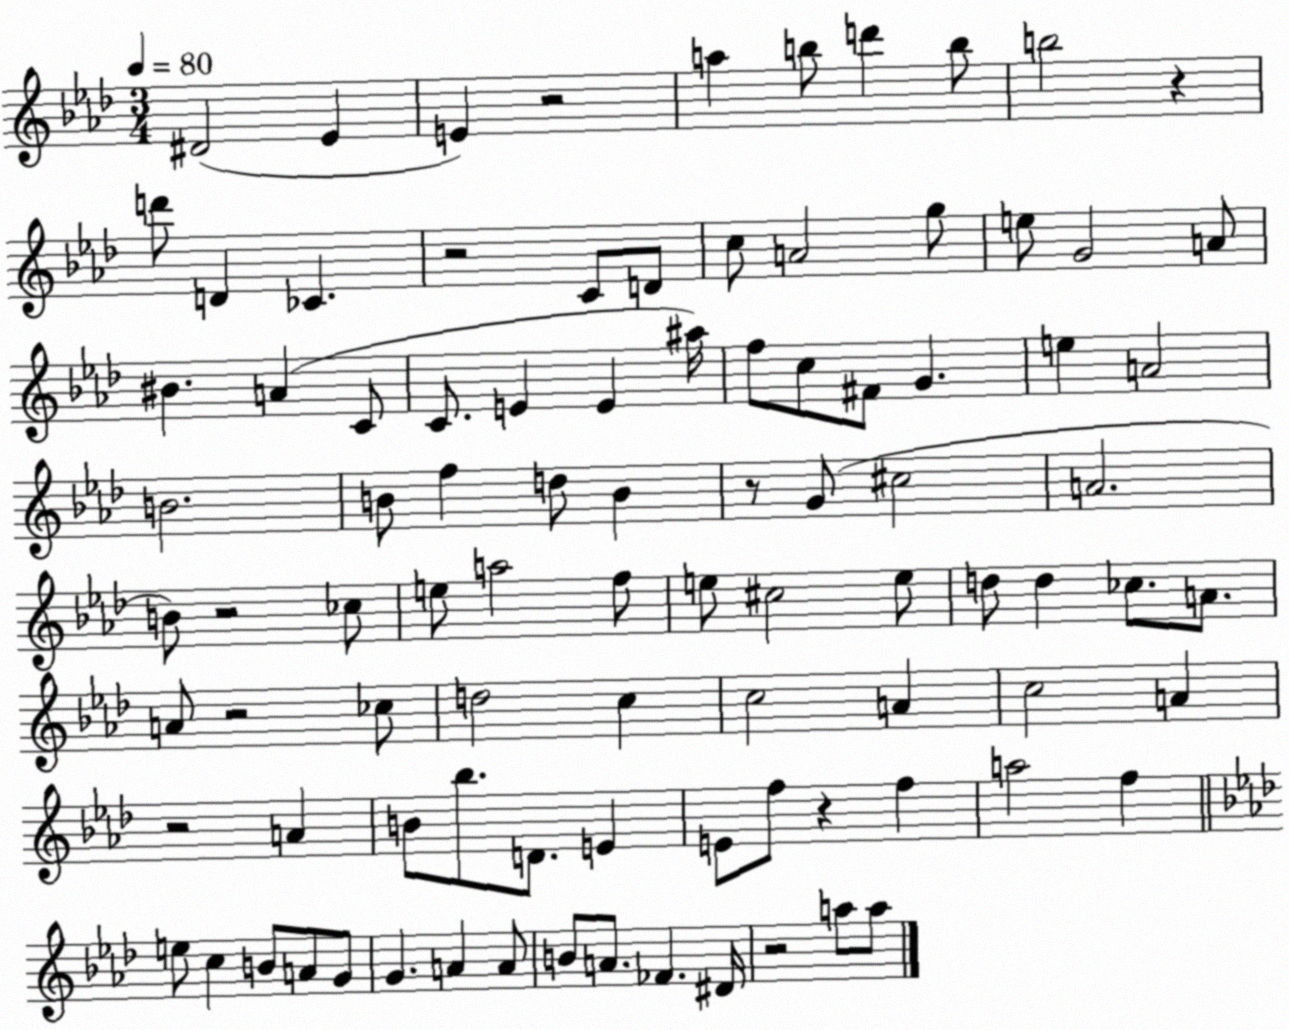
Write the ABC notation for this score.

X:1
T:
M:3/4
L:1/8
Q:1/4=80
K:Ab
(^D4 E2 | =E2) z4 | =a2 =b =d'2 =b | =b4 z2 |
=d' =D2 _C3 | z4 C =D | c =A4 g | =e G4 =A |
^B3 (=A2 C | C3/2 =E2 =E2 ^a/2) | f c ^F G3 | =e2 =A4 |
=B6 | =B f2 =d =B2 | z (G ^c4 | =A6 |
=B) z4 _c | =e =a4 f | =e ^c4 =e | =d =d2 _c3/2 =A3/2 |
=A z4 _c | =d4 c2 | c4 =A2 | c4 =A2 |
z4 =A2 | =B _b3/2 =D3/2 =E2 | =E f z2 f2 | =a4 f2 ||
K:Ab
=e c2 =B =A G | G3 =A2 =A | =B =A3/2 _F3 ^D/2 | z4 =a =a |]